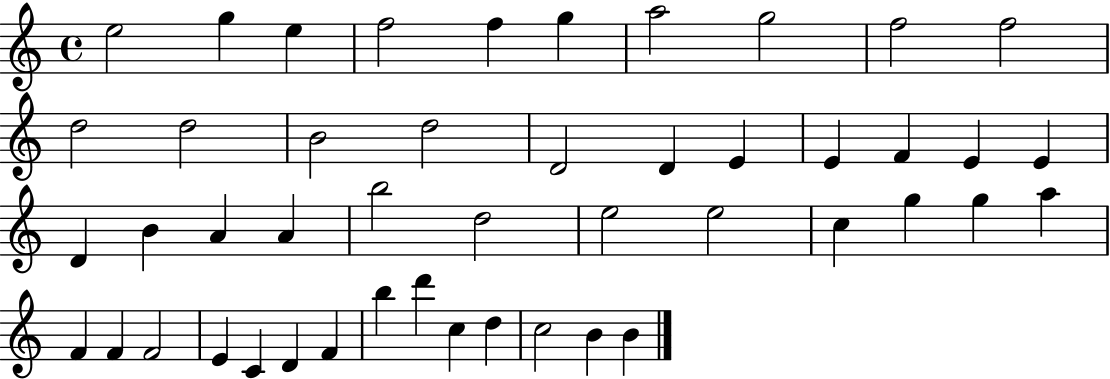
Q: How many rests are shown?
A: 0